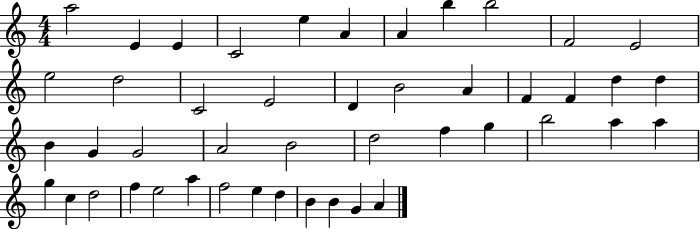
A5/h E4/q E4/q C4/h E5/q A4/q A4/q B5/q B5/h F4/h E4/h E5/h D5/h C4/h E4/h D4/q B4/h A4/q F4/q F4/q D5/q D5/q B4/q G4/q G4/h A4/h B4/h D5/h F5/q G5/q B5/h A5/q A5/q G5/q C5/q D5/h F5/q E5/h A5/q F5/h E5/q D5/q B4/q B4/q G4/q A4/q